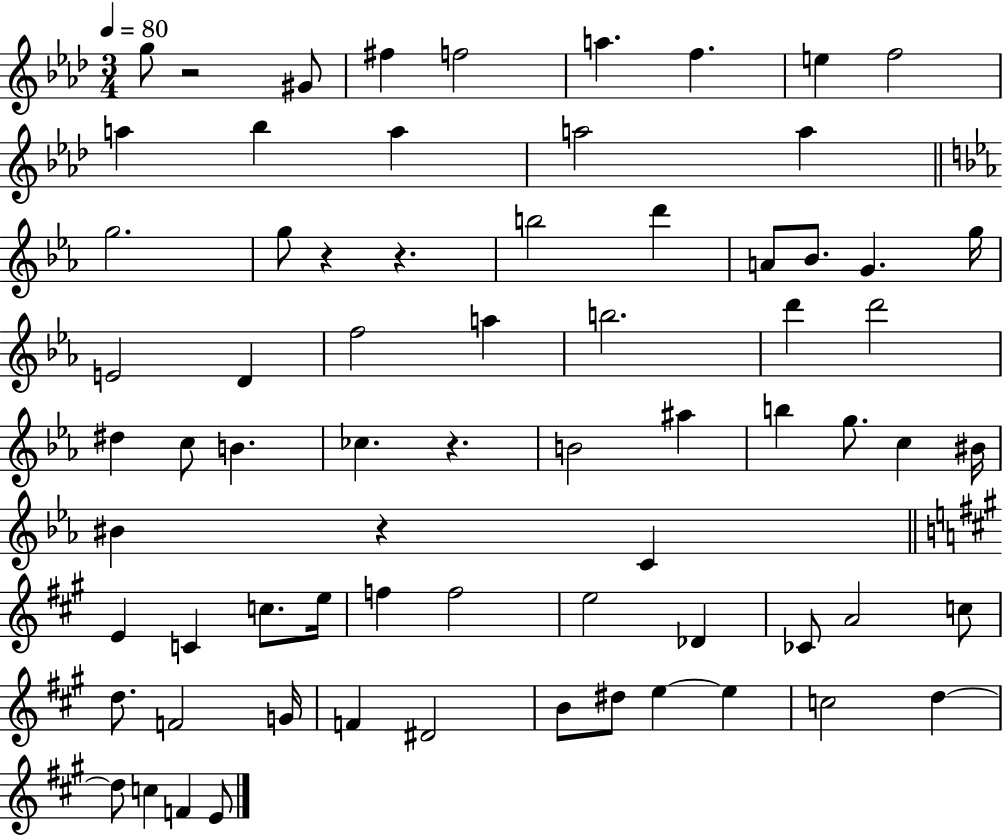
{
  \clef treble
  \numericTimeSignature
  \time 3/4
  \key aes \major
  \tempo 4 = 80
  g''8 r2 gis'8 | fis''4 f''2 | a''4. f''4. | e''4 f''2 | \break a''4 bes''4 a''4 | a''2 a''4 | \bar "||" \break \key ees \major g''2. | g''8 r4 r4. | b''2 d'''4 | a'8 bes'8. g'4. g''16 | \break e'2 d'4 | f''2 a''4 | b''2. | d'''4 d'''2 | \break dis''4 c''8 b'4. | ces''4. r4. | b'2 ais''4 | b''4 g''8. c''4 bis'16 | \break bis'4 r4 c'4 | \bar "||" \break \key a \major e'4 c'4 c''8. e''16 | f''4 f''2 | e''2 des'4 | ces'8 a'2 c''8 | \break d''8. f'2 g'16 | f'4 dis'2 | b'8 dis''8 e''4~ e''4 | c''2 d''4~ | \break d''8 c''4 f'4 e'8 | \bar "|."
}